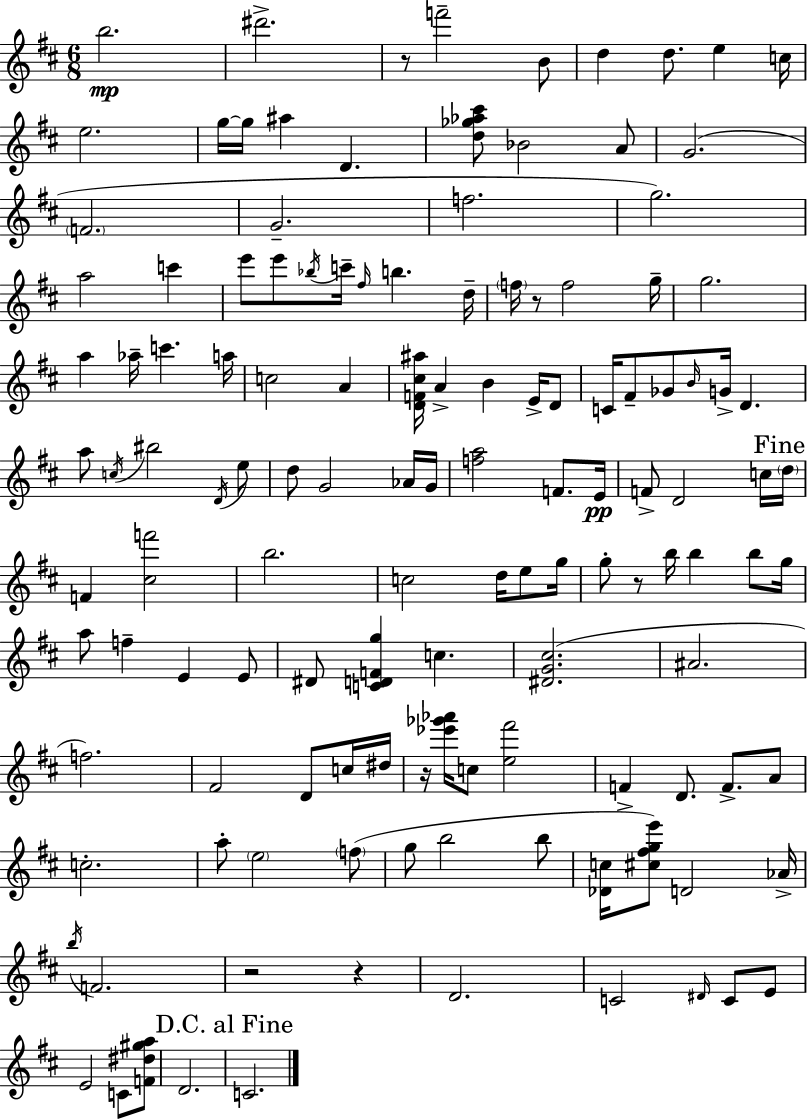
B5/h. D#6/h. R/e F6/h B4/e D5/q D5/e. E5/q C5/s E5/h. G5/s G5/s A#5/q D4/q. [D5,Gb5,Ab5,C#6]/e Bb4/h A4/e G4/h. F4/h. G4/h. F5/h. G5/h. A5/h C6/q E6/e E6/e {Bb5/s} C6/s {F#5/s} B5/q. D5/s F5/s R/e F5/h G5/s G5/h. A5/q Ab5/s C6/q. A5/s C5/h A4/q [D4,F4,C#5,A#5]/s A4/q B4/q E4/s D4/e C4/s F#4/e Gb4/e {B4/s} G4/s D4/q. A5/e {C5/s} B#5/h {D4/s} E5/e D5/e G4/h Ab4/s G4/s [F5,A5]/h F4/e. E4/s F4/e D4/h C5/s D5/s F4/q [C#5,F6]/h B5/h. C5/h D5/s E5/e G5/s G5/e R/e B5/s B5/q B5/e G5/s A5/e F5/q E4/q E4/e D#4/e [C4,D4,F4,G5]/q C5/q. [D#4,G4,C#5]/h. A#4/h. F5/h. F#4/h D4/e C5/s D#5/s R/s [Eb6,Gb6,Ab6]/s C5/e [E5,F#6]/h F4/q D4/e. F4/e. A4/e C5/h. A5/e E5/h F5/e G5/e B5/h B5/e [Db4,C5]/s [C#5,F#5,G5,E6]/e D4/h Ab4/s {B5/s} F4/h. R/h R/q D4/h. C4/h {D#4/s} C4/e E4/e E4/h C4/e [F4,D#5,G#5,A5]/e D4/h. C4/h.